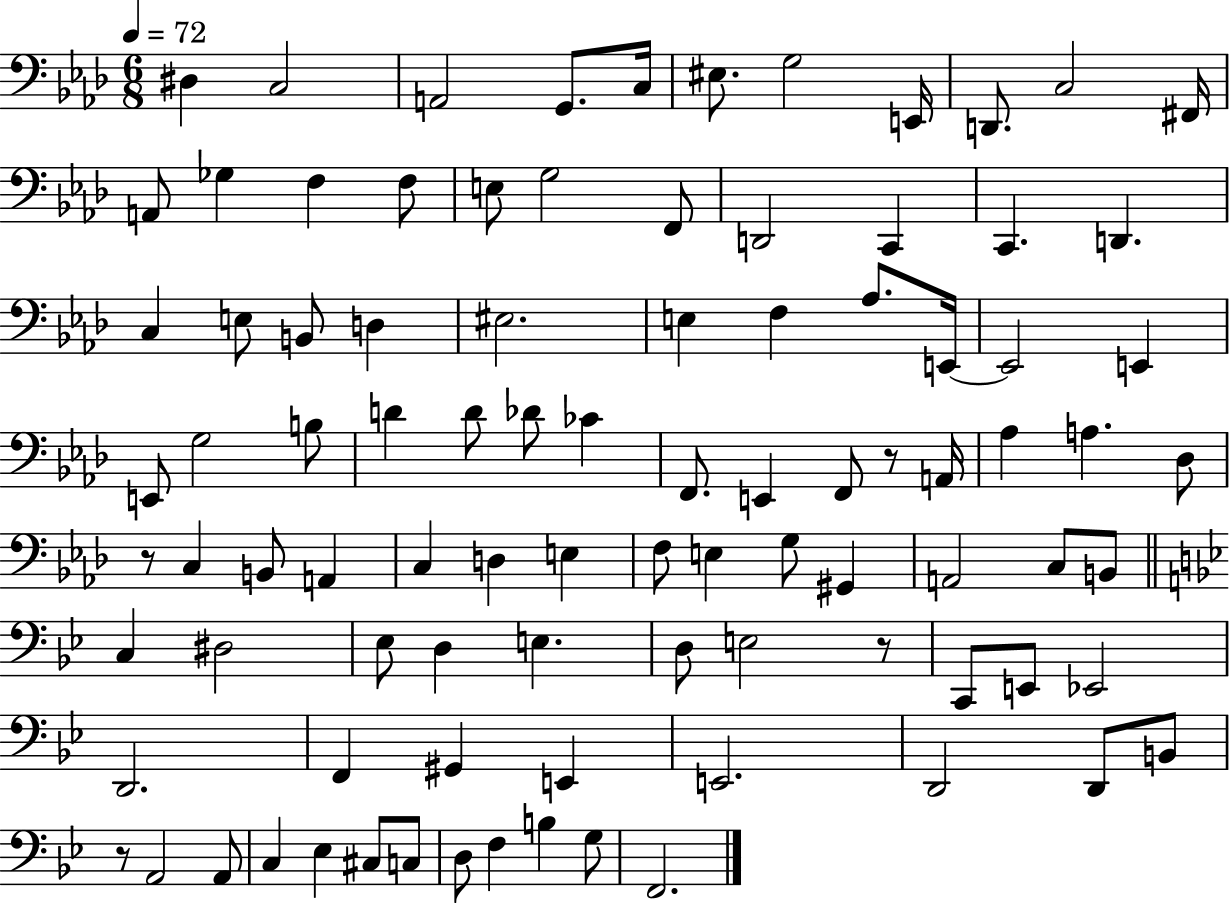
X:1
T:
M:6/8
L:1/8
Q:1/4=72
K:Ab clef=bass
^D,2 C,4 | =A,,4 G,,3/2 C,/2 | ^E,3/2 G,4 =E,,/2 | =D,,3/2 C,4 ^F,,/2 |
=A,, _G,2 F,2 F, | =E, G,4 F,, | =D,,4 C,,2 | C,,3 =D,,3 |
C,2 =E, =B,, =D,2 | ^E,6 | =E,2 F,2 A,3/2 =E,,/2- | =E,,4 =E,,2 |
=E,, G,4 =B, | =D2 =D _D _C2 | F,,3/2 =E,,2 F,, z =A,,/2 | A,2 =A,3 D, |
z C,2 =B,, =A,,2 | C,2 =D,2 =E,2 | F, =E,2 G, ^G,,2 | =A,,4 C, =B,, ||
K:Bb clef=bass
C,2 ^D,4 | E, D,2 =E,3 | D, =E,4 z | C,, =E,, _E,,4 |
D,,6 | F,,2 ^G,,2 =E,,2 | =E,,6 | D,,4 D,, =B,, |
z A,,4 A,, | C,2 E,2 ^C, =C, | D, F,2 =B,2 G, | F,,6 |]